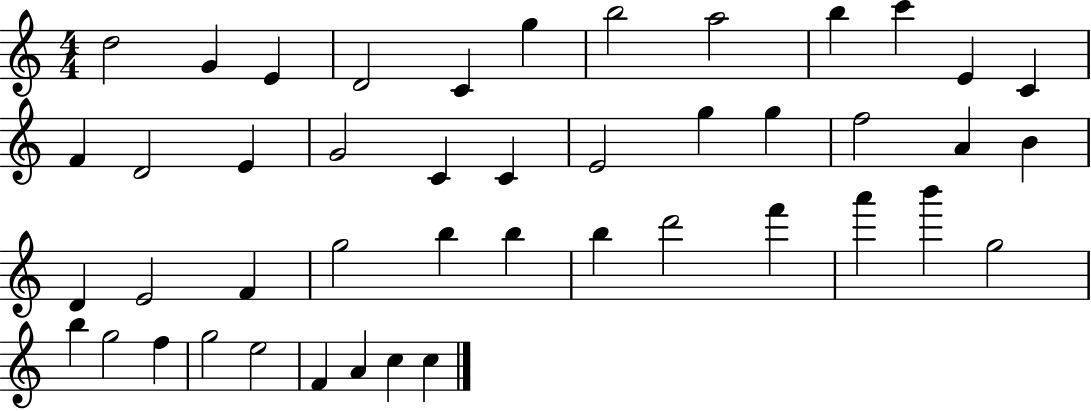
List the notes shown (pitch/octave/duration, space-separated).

D5/h G4/q E4/q D4/h C4/q G5/q B5/h A5/h B5/q C6/q E4/q C4/q F4/q D4/h E4/q G4/h C4/q C4/q E4/h G5/q G5/q F5/h A4/q B4/q D4/q E4/h F4/q G5/h B5/q B5/q B5/q D6/h F6/q A6/q B6/q G5/h B5/q G5/h F5/q G5/h E5/h F4/q A4/q C5/q C5/q